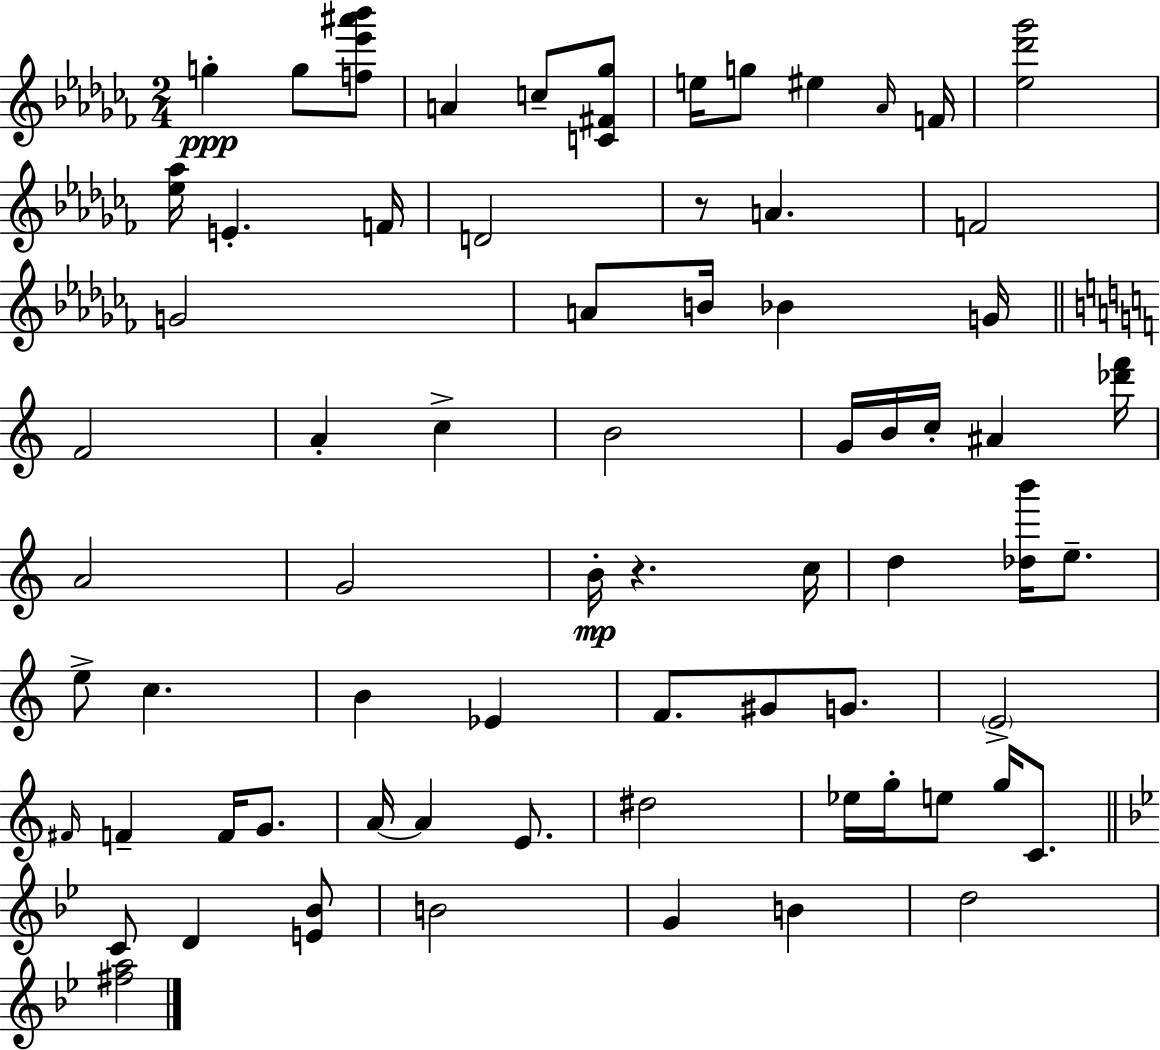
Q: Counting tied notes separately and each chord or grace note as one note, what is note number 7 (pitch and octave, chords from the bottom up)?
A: E5